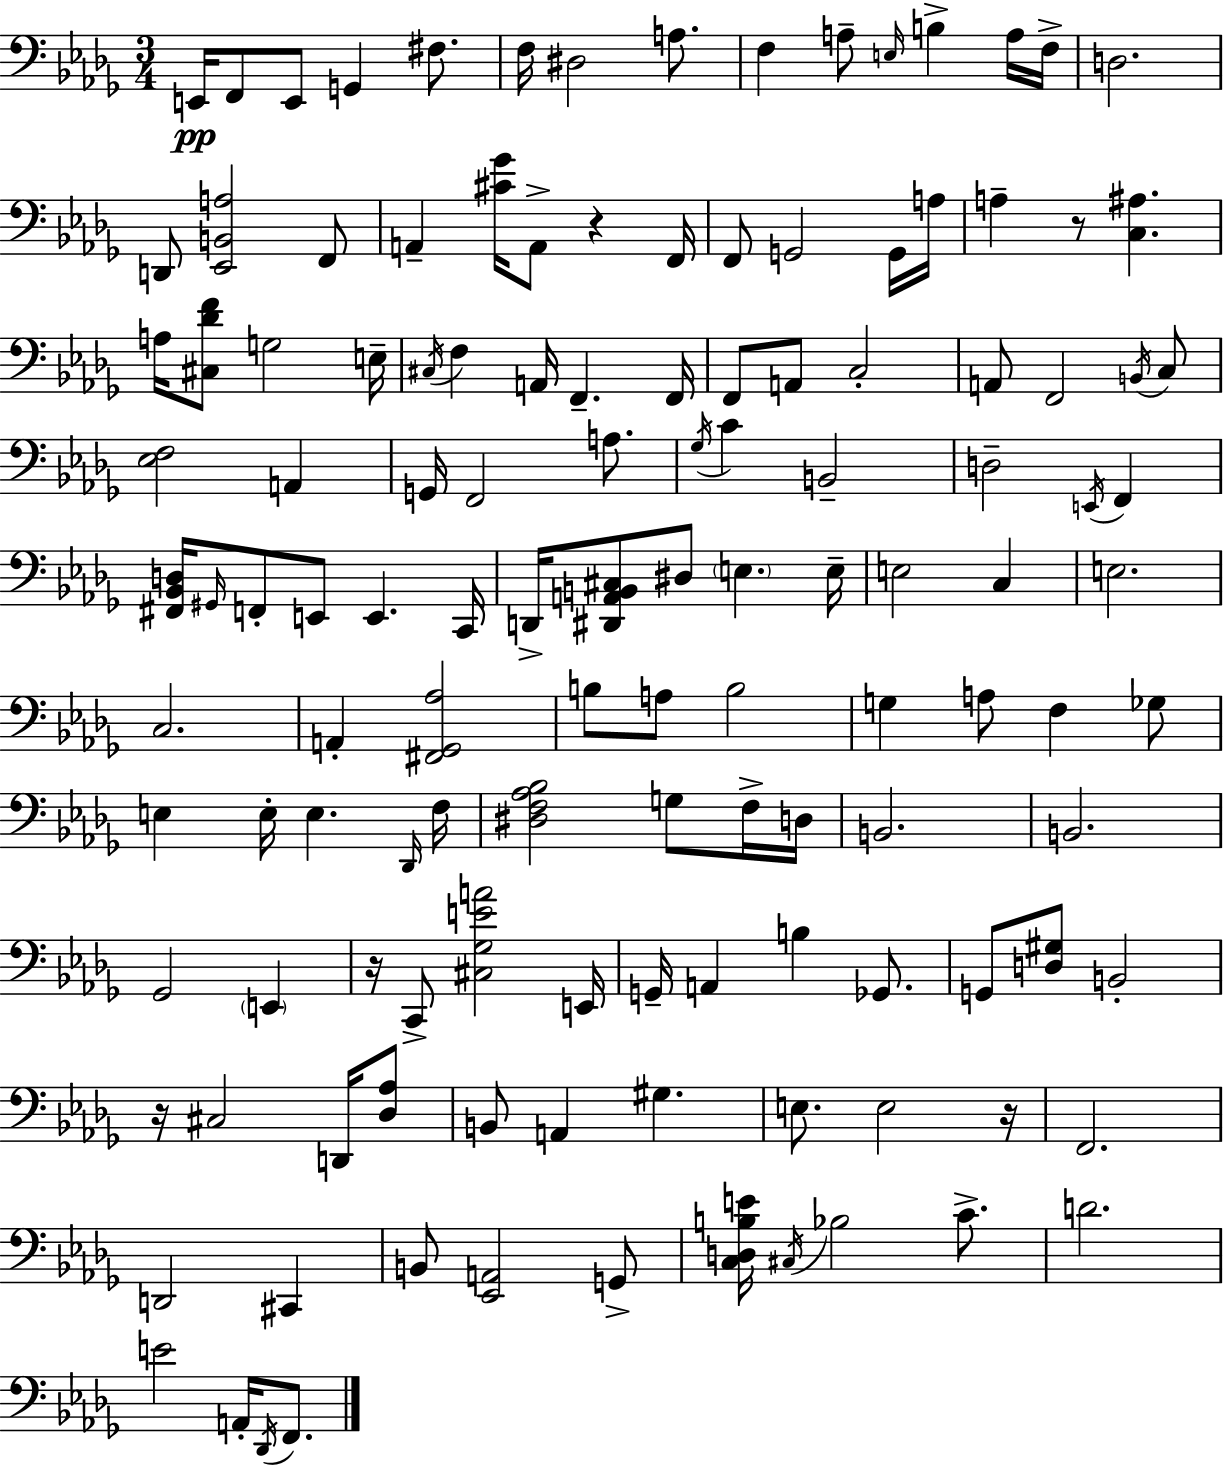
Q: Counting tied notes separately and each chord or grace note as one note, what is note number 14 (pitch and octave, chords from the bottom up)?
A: F3